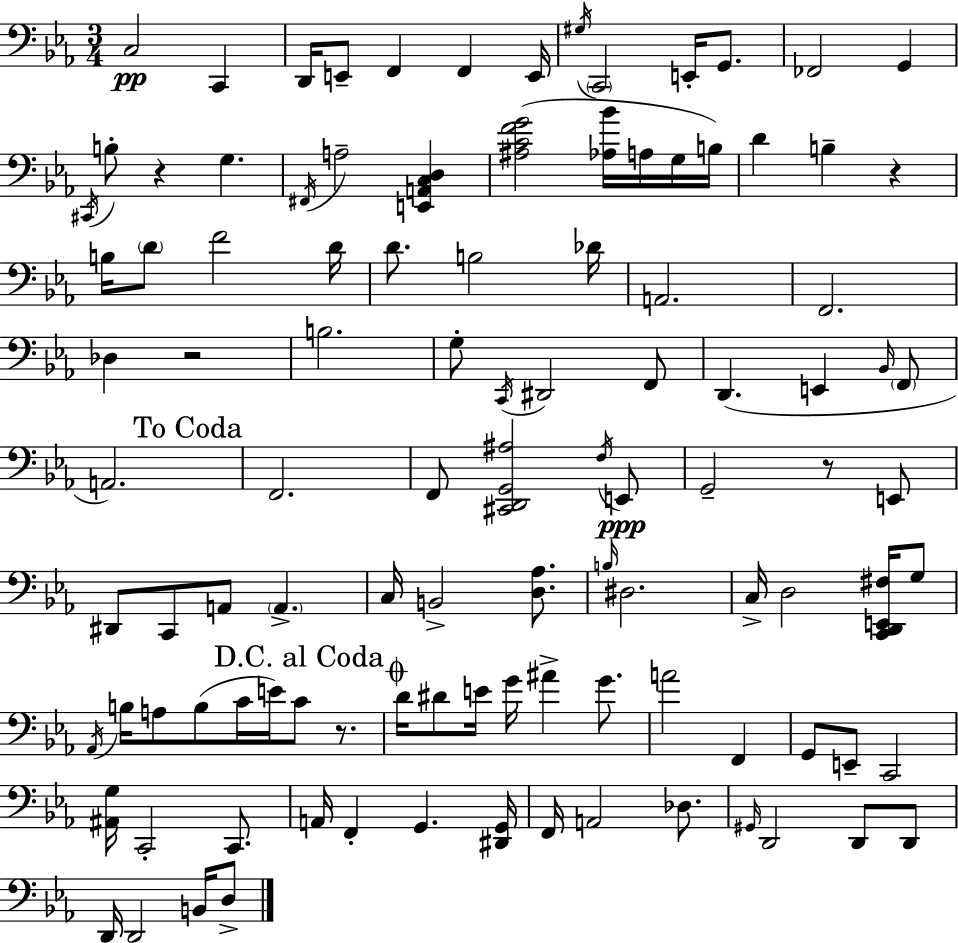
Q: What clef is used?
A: bass